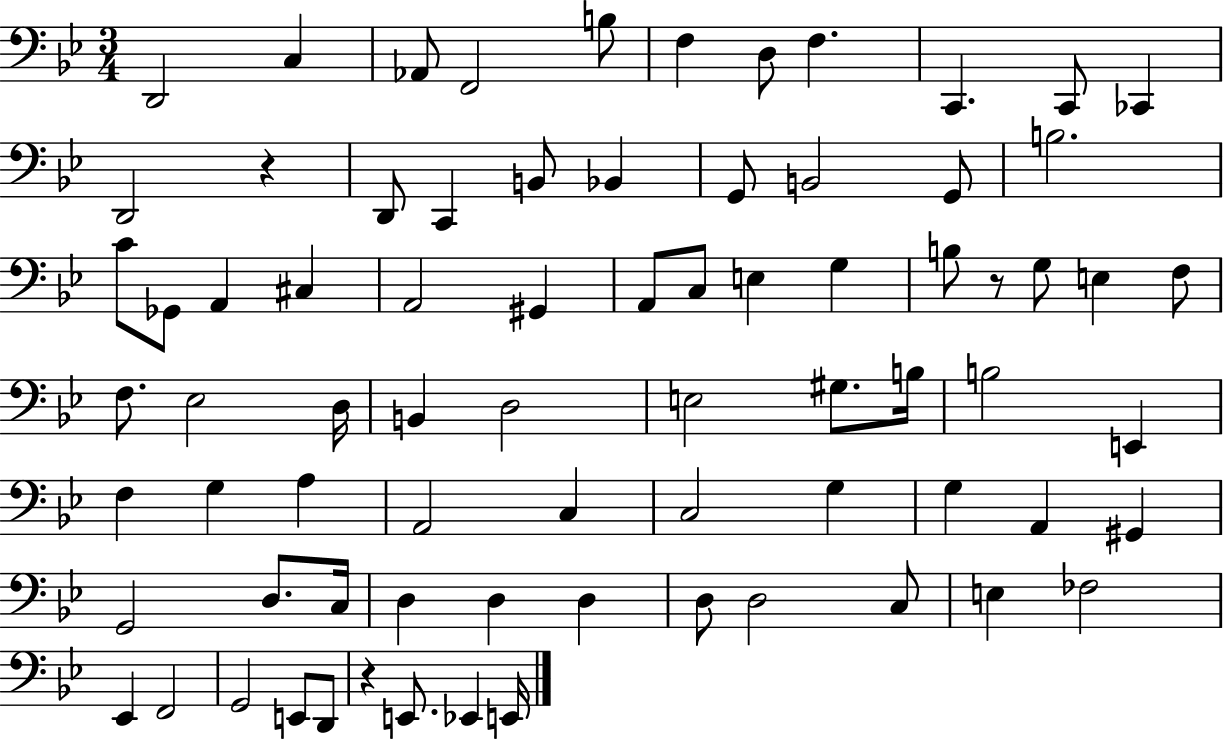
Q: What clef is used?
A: bass